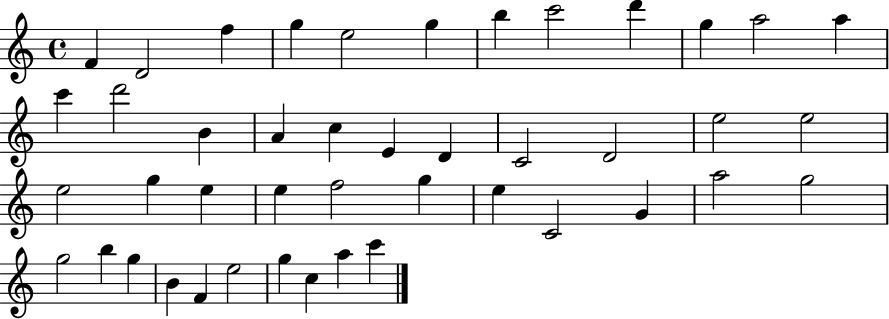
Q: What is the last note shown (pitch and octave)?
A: C6